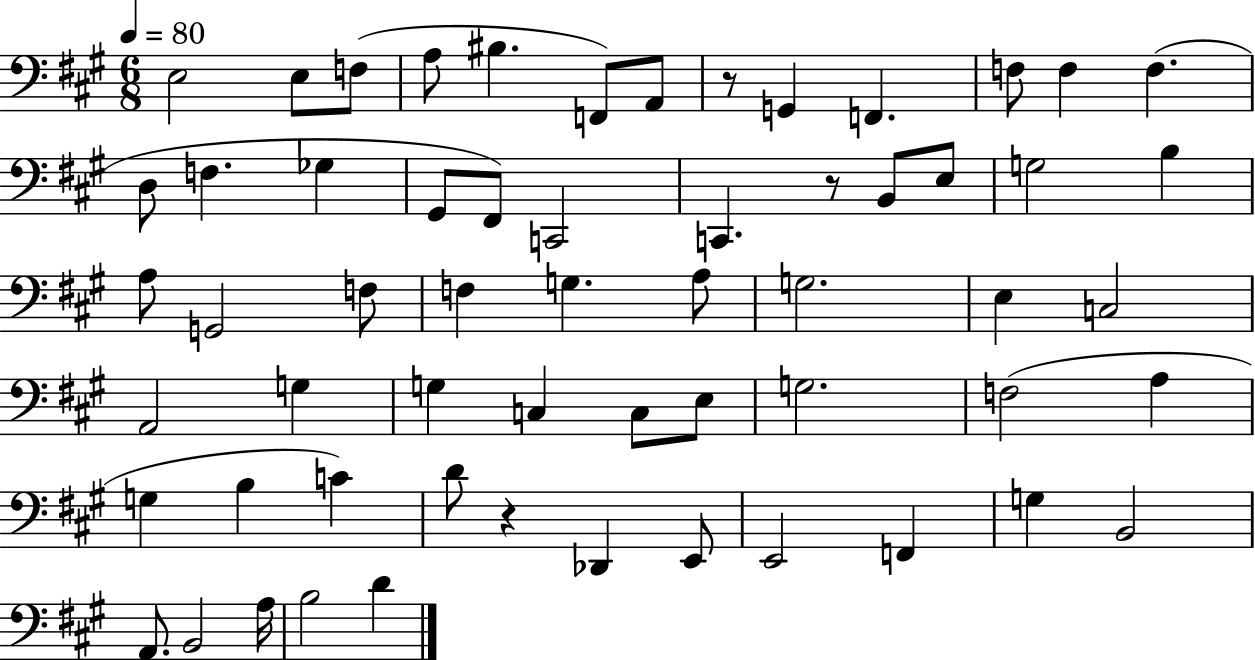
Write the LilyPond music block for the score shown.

{
  \clef bass
  \numericTimeSignature
  \time 6/8
  \key a \major
  \tempo 4 = 80
  e2 e8 f8( | a8 bis4. f,8) a,8 | r8 g,4 f,4. | f8 f4 f4.( | \break d8 f4. ges4 | gis,8 fis,8) c,2 | c,4. r8 b,8 e8 | g2 b4 | \break a8 g,2 f8 | f4 g4. a8 | g2. | e4 c2 | \break a,2 g4 | g4 c4 c8 e8 | g2. | f2( a4 | \break g4 b4 c'4) | d'8 r4 des,4 e,8 | e,2 f,4 | g4 b,2 | \break a,8. b,2 a16 | b2 d'4 | \bar "|."
}